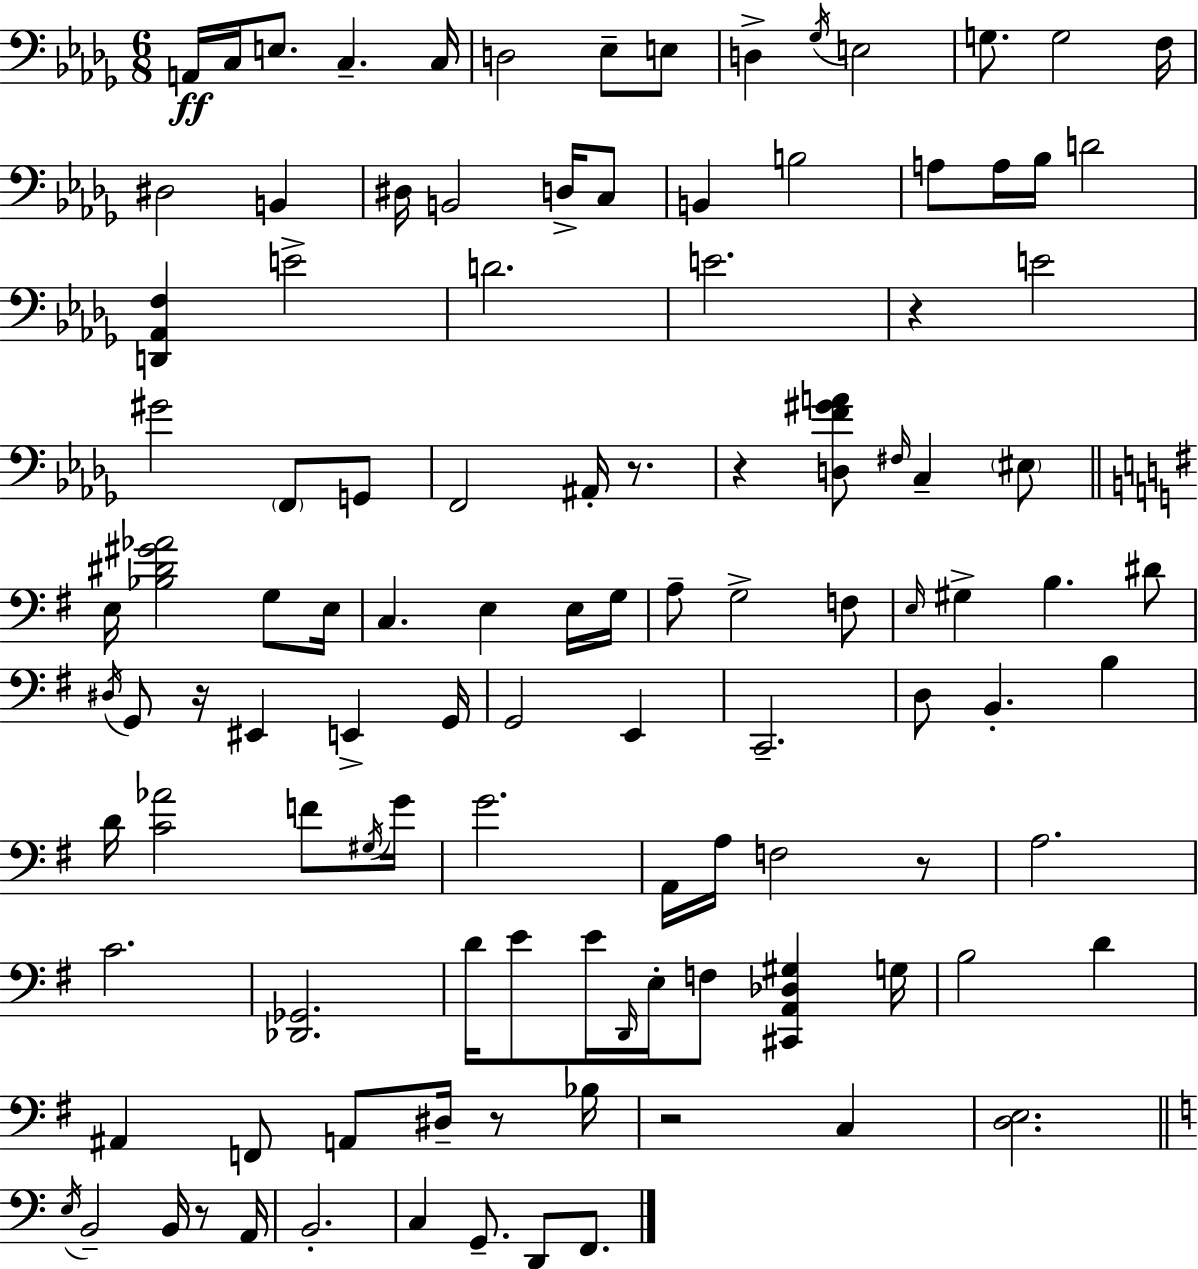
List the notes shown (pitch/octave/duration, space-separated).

A2/s C3/s E3/e. C3/q. C3/s D3/h Eb3/e E3/e D3/q {Gb3/s} E3/h G3/e. G3/h F3/s D#3/h B2/q D#3/s B2/h D3/s C3/e B2/q B3/h A3/e A3/s Bb3/s D4/h [D2,Ab2,F3]/q E4/h D4/h. E4/h. R/q E4/h G#4/h F2/e G2/e F2/h A#2/s R/e. R/q [D3,F4,G#4,A4]/e {F#3/s} C3/q E#3/e E3/s [Bb3,D#4,G#4,Ab4]/h G3/e E3/s C3/q. E3/q E3/s G3/s A3/e G3/h F3/e {E3/s} G#3/q B3/q. D#4/e {D#3/s} G2/e R/s E#2/q E2/q G2/s G2/h E2/q C2/h. D3/e B2/q. B3/q D4/s [C4,Ab4]/h F4/e {G#3/s} G4/s G4/h. A2/s A3/s F3/h R/e A3/h. C4/h. [Db2,Gb2]/h. D4/s E4/e E4/s {D2/s} E3/s F3/e [C#2,A2,Db3,G#3]/q G3/s B3/h D4/q A#2/q F2/e A2/e D#3/s R/e Bb3/s R/h C3/q [D3,E3]/h. {E3/s} B2/h B2/s R/e A2/s B2/h. C3/q G2/e. D2/e F2/e.